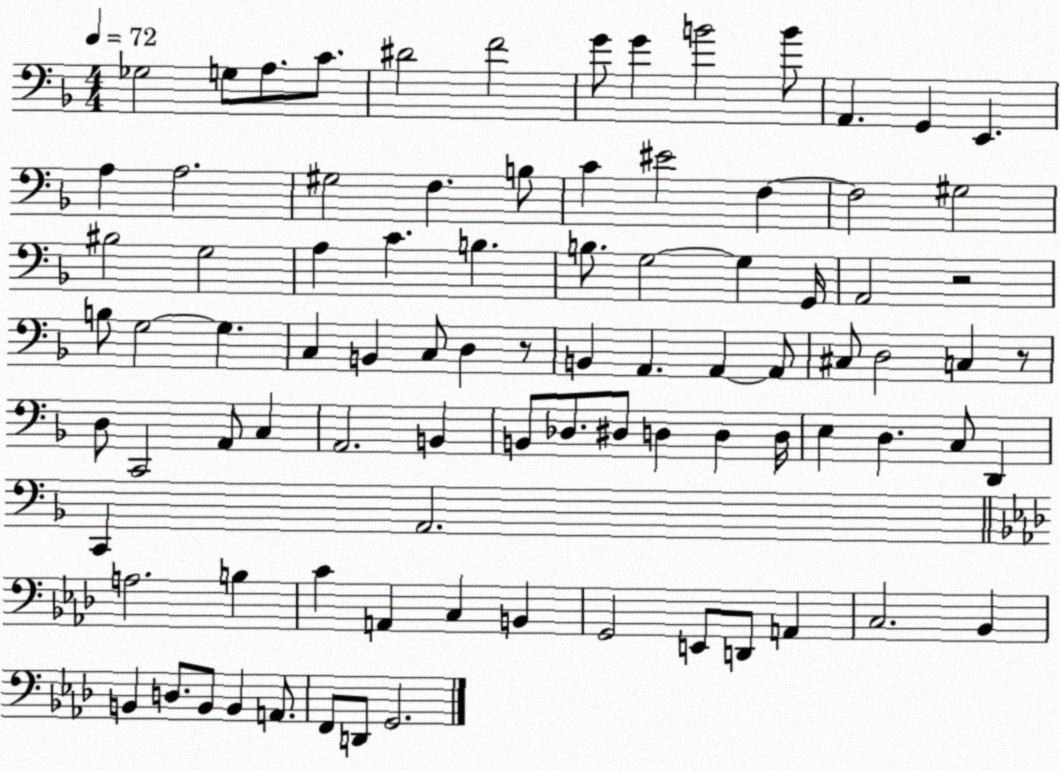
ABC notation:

X:1
T:
M:4/4
L:1/8
Q:1/4=72
K:F clef=bass
_G,4 =G, A,3/2 C3/2 | ^D4 F4 | G G2 =B4 =B | A,,3 G,,2 E,,3 |
A,2 A,6 | ^G,4 F,3 =B, | C2 ^E4 F,2- | F,4 ^G,4 |
^B,4 G,4 | A,2 C3 =B,3 | =B,3/2 G,4- G,2 G,,/2 | A,,4 z4 |
=B, G,4- G,3 | C,2 =B,,2 C, D,2 z | =B,,2 A,,3 A,,2- A,, | ^C, D,4 =C,2 z |
D, C,,4 A,, C,2 | A,,6 =B,,2 | =B,, _D,3/2 ^D, =D,2 =D,2 =D,/2 | E,2 D,3 C, D,,2 |
C,,2 A,,6 ||
K:Ab clef=bass
=A,6 =B,2 | C2 =A,,2 C,2 =B,,2 | G,,4 =E,, =D,, =A,,2 | C,6 B,,2 |
=B,,2 =D,3/2 =B,, =B,,2 =A,,3/2 | F,, =D,, G,,6 |]